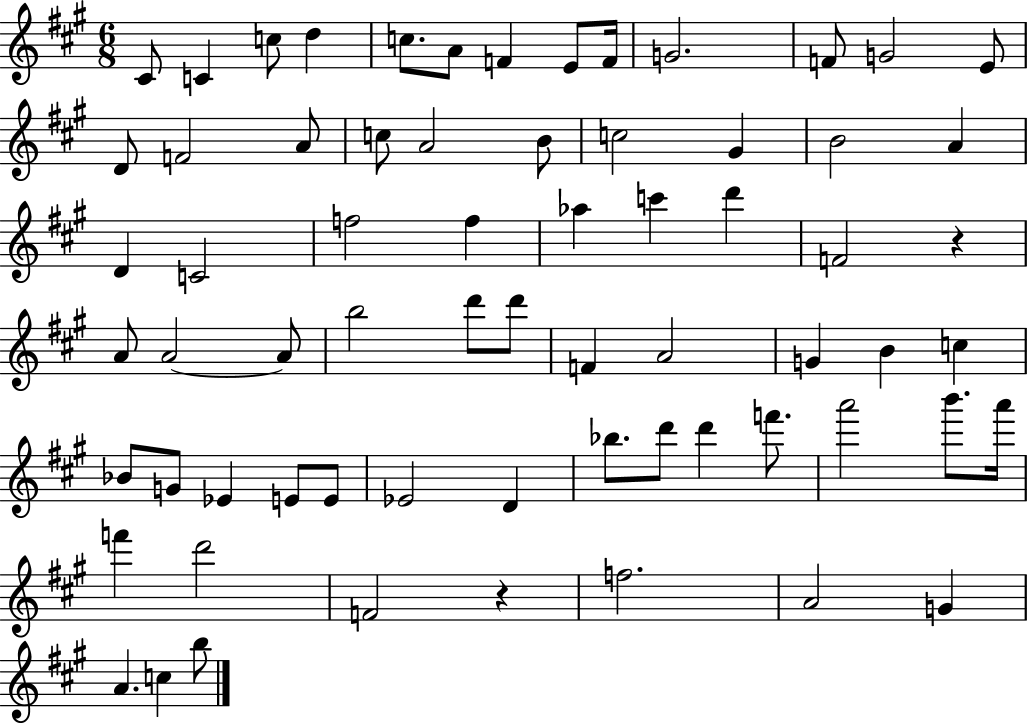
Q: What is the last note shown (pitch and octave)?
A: B5